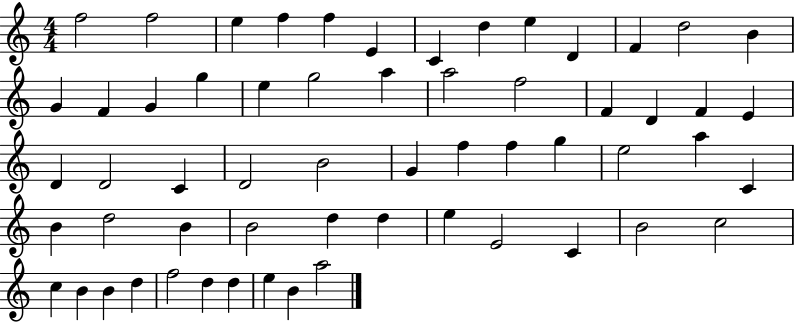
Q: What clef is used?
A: treble